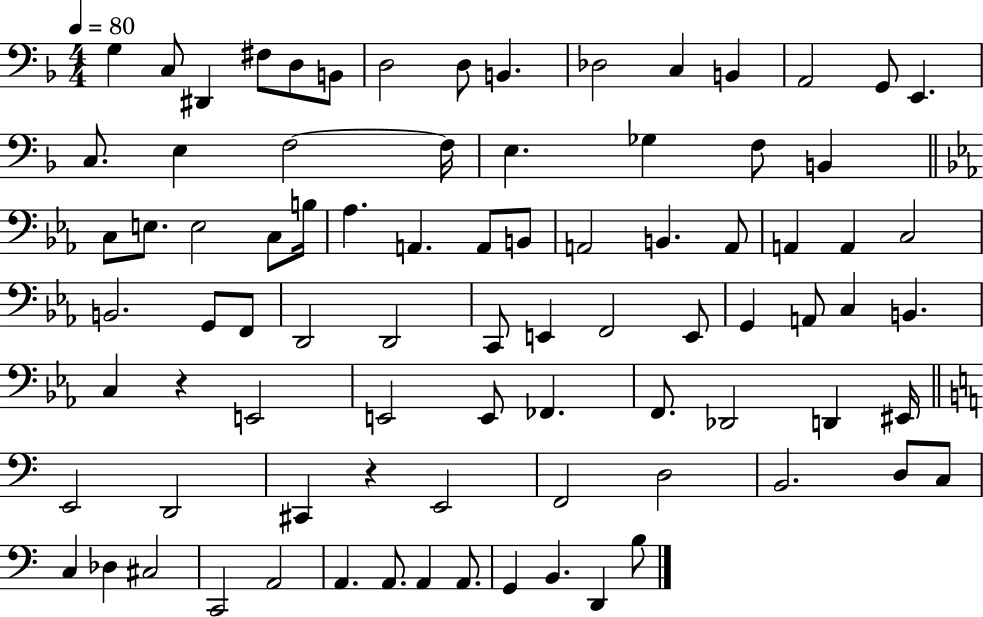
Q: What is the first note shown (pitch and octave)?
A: G3